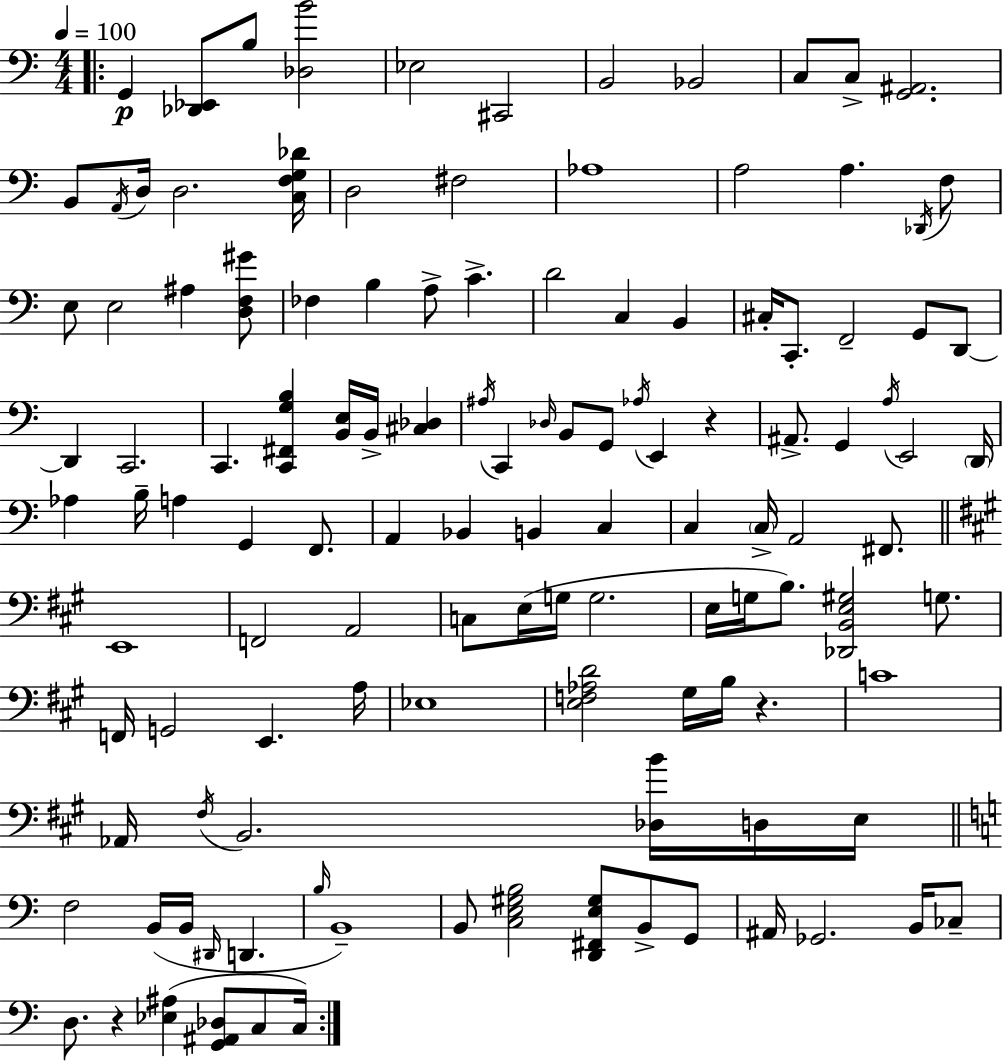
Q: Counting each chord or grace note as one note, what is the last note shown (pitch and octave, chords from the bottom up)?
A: C3